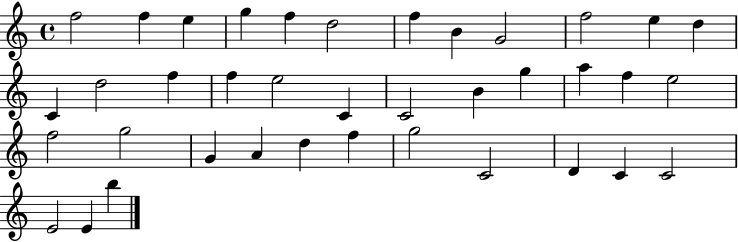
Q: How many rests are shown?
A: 0